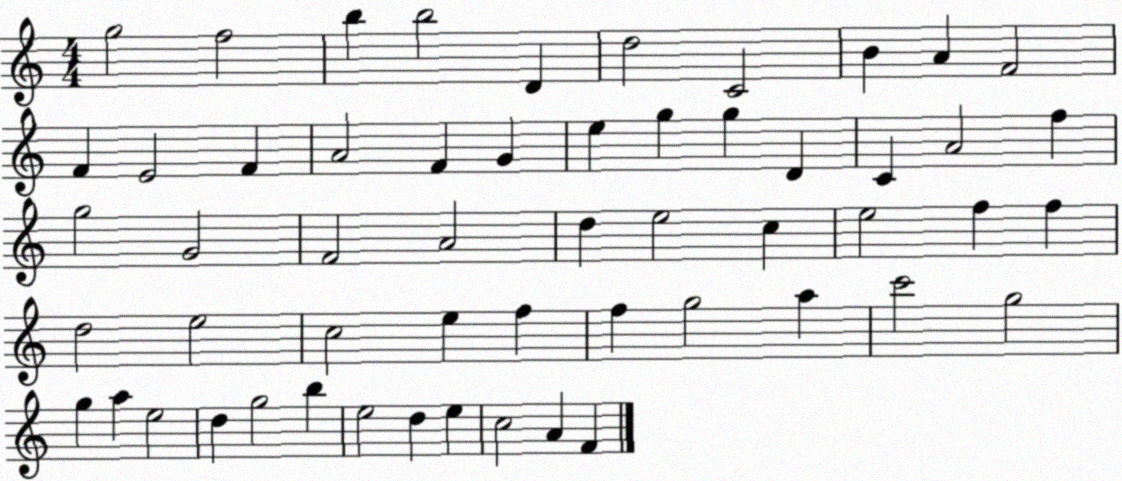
X:1
T:
M:4/4
L:1/8
K:C
g4 f4 | b2 b4 D2 | d4 C4 | B2 A2 F4 |
F2 E4 F2 | A4 F2 G2 | e2 g2 g2 D2 | C2 A4 f2 |
g4 G4 | F4 A4 | d2 e4 c2 | e4 f2 f2 |
d4 e4 | c4 e2 f2 | f2 g4 a2 | c'4 g4 |
g2 a2 e4 | d2 g4 b2 | e4 d2 e2 | c4 A2 F2 |]